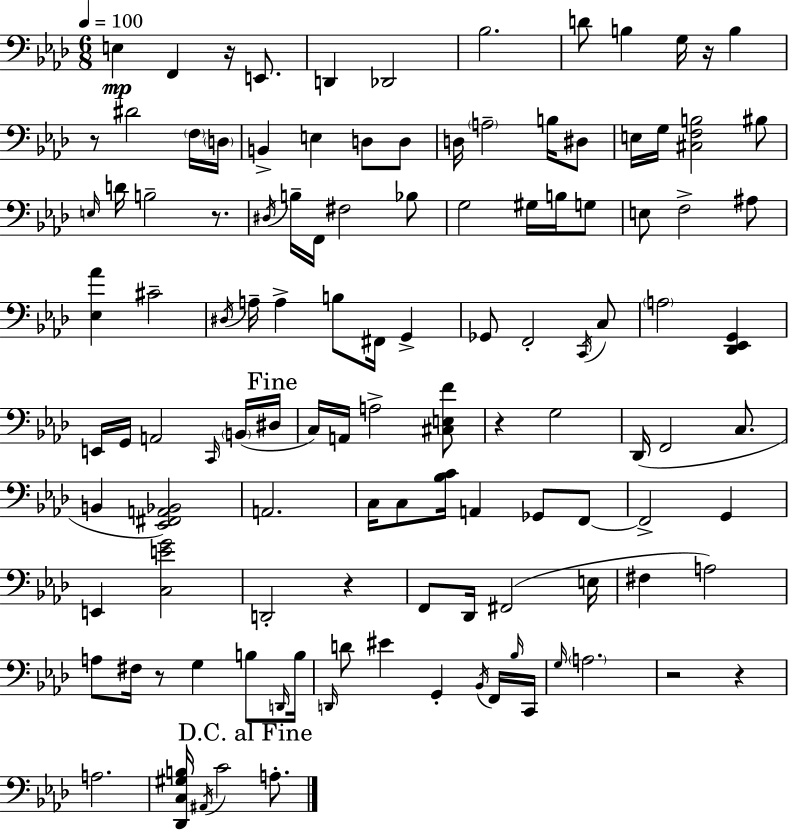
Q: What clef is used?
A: bass